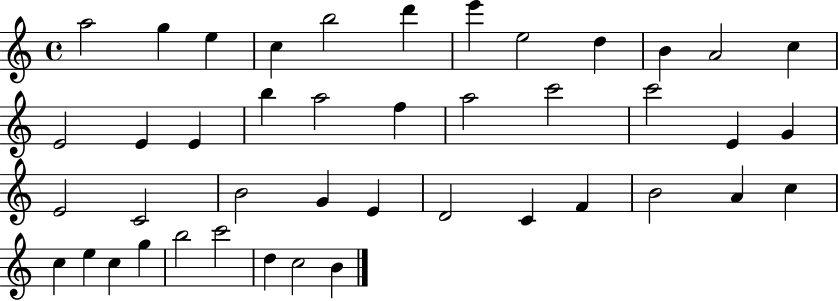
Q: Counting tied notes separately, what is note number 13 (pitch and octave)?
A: E4